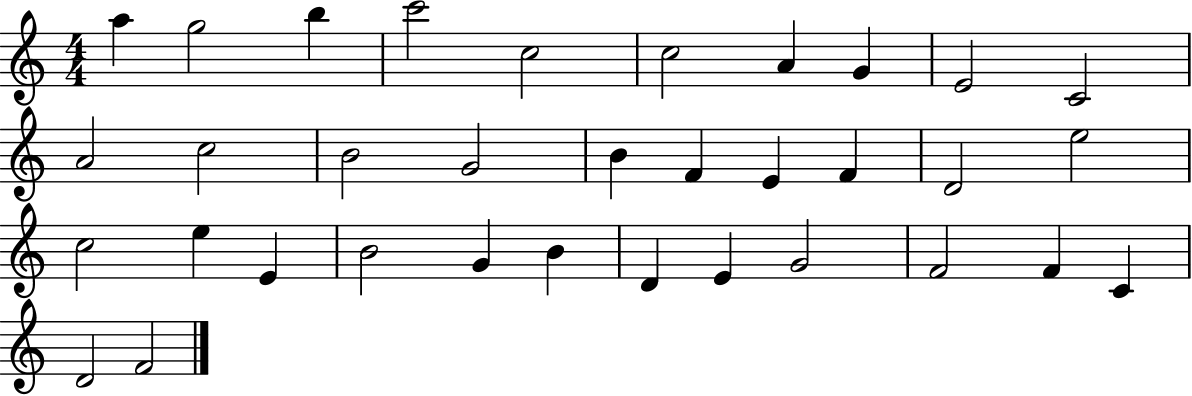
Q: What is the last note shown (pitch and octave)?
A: F4